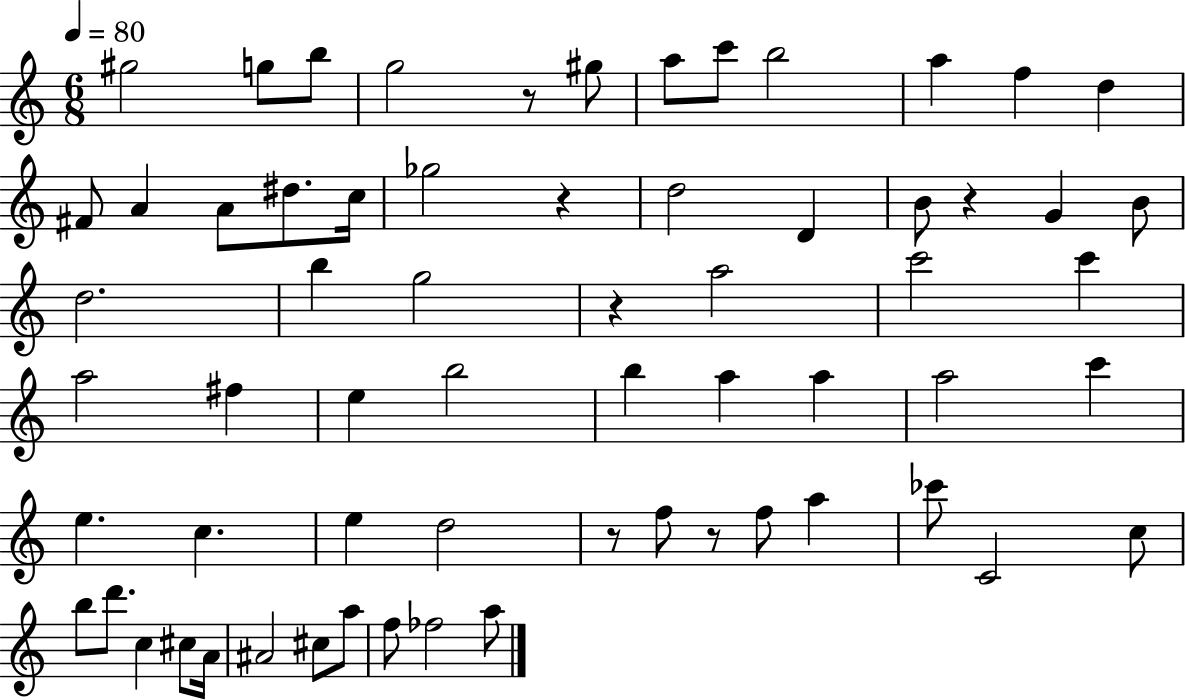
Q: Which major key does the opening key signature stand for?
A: C major